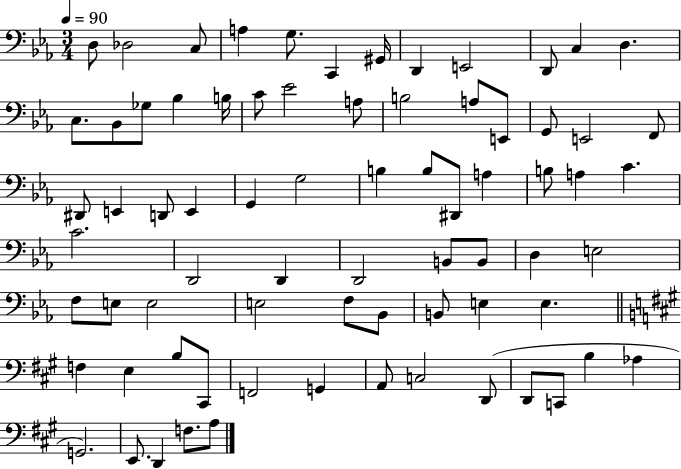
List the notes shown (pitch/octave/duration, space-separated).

D3/e Db3/h C3/e A3/q G3/e. C2/q G#2/s D2/q E2/h D2/e C3/q D3/q. C3/e. Bb2/e Gb3/e Bb3/q B3/s C4/e Eb4/h A3/e B3/h A3/e E2/e G2/e E2/h F2/e D#2/e E2/q D2/e E2/q G2/q G3/h B3/q B3/e D#2/e A3/q B3/e A3/q C4/q. C4/h. D2/h D2/q D2/h B2/e B2/e D3/q E3/h F3/e E3/e E3/h E3/h F3/e Bb2/e B2/e E3/q E3/q. F3/q E3/q B3/e C#2/e F2/h G2/q A2/e C3/h D2/e D2/e C2/e B3/q Ab3/q G2/h. E2/e. D2/q F3/e. A3/e